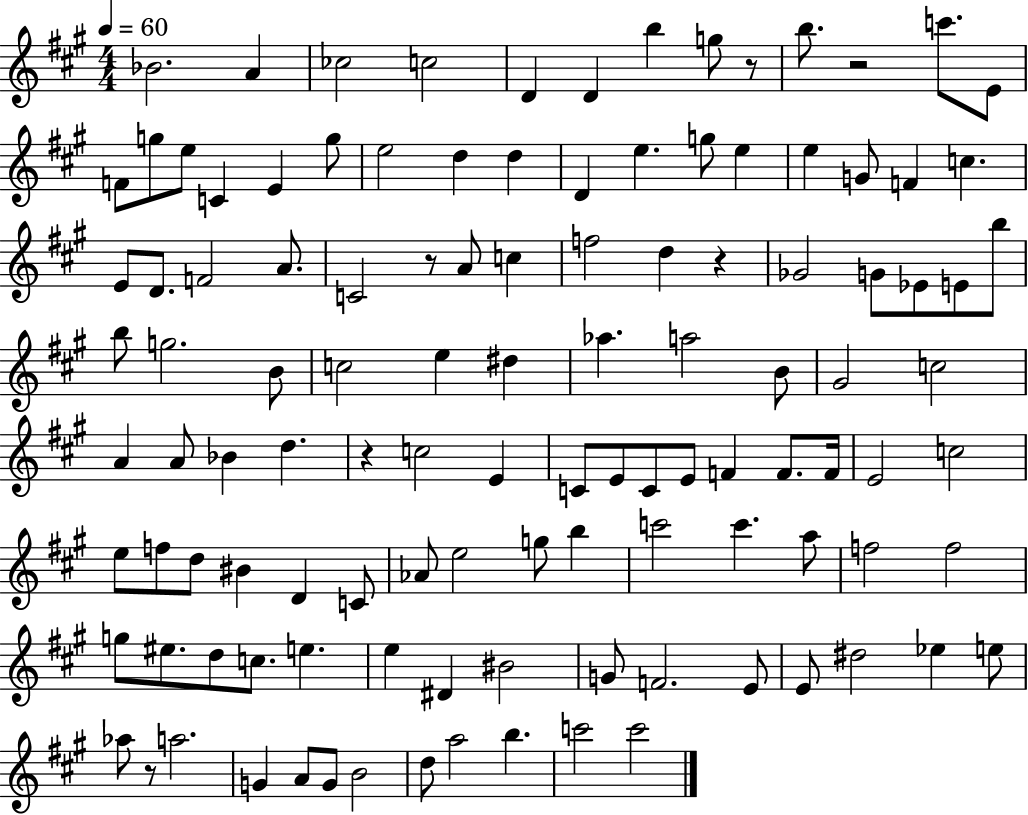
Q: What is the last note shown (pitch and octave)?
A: C6